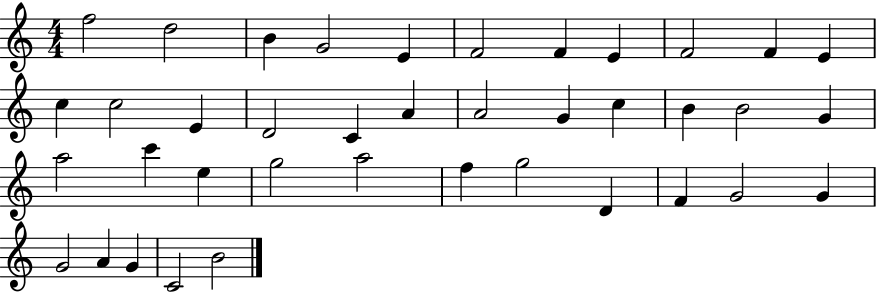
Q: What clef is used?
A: treble